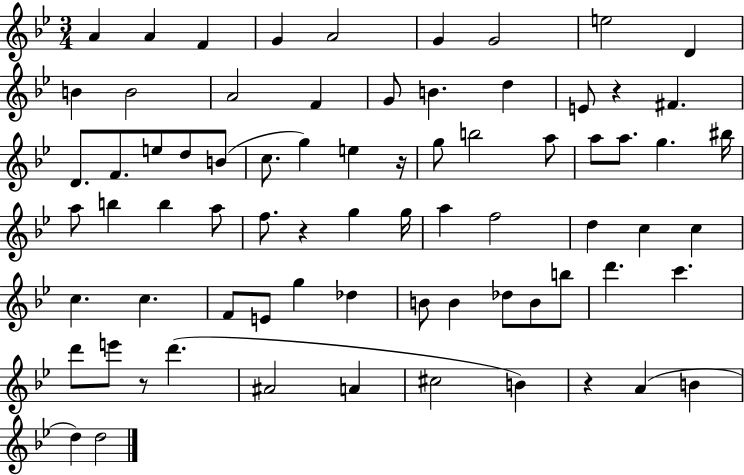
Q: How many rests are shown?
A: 5